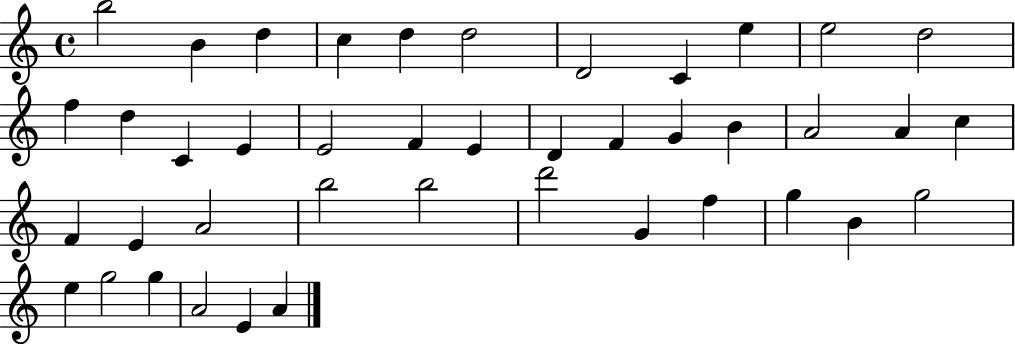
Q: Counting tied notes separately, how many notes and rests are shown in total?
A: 42